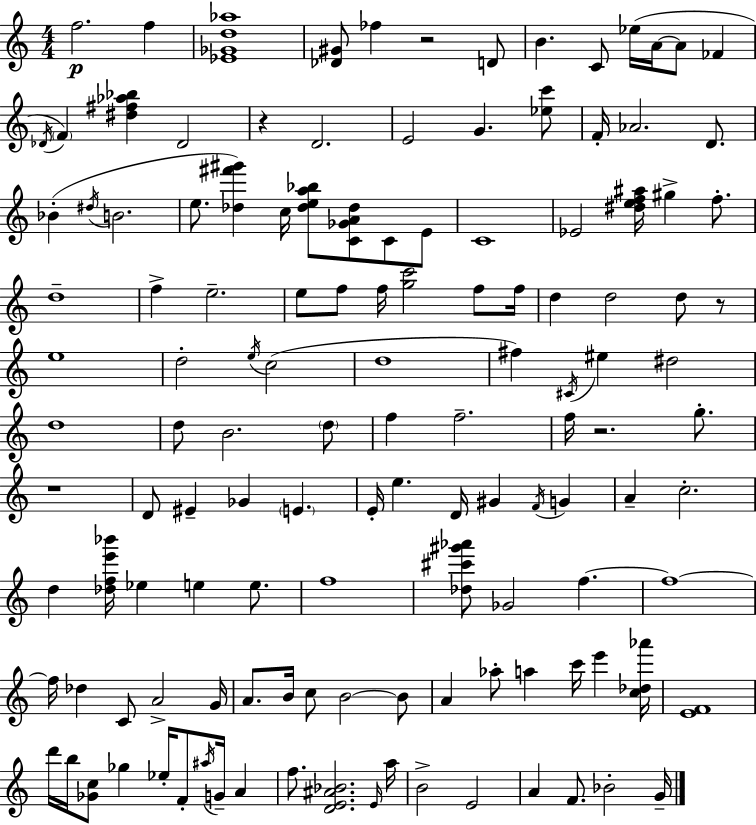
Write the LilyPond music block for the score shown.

{
  \clef treble
  \numericTimeSignature
  \time 4/4
  \key c \major
  f''2.\p f''4 | <ees' ges' d'' aes''>1 | <des' gis'>8 fes''4 r2 d'8 | b'4. c'8 ees''16( a'16~ a'8 fes'4 | \break \acciaccatura { des'16 } \parenthesize f'4) <dis'' fis'' aes'' bes''>4 des'2 | r4 d'2. | e'2 g'4. <ees'' c'''>8 | f'16-. aes'2. d'8. | \break bes'4-.( \acciaccatura { dis''16 } b'2. | e''8. <des'' fis''' gis'''>4) c''16 <des'' e'' a'' bes''>8 <c' ges' a' des''>8 c'8 e'8 | c'1 | ees'2 <dis'' e'' f'' ais''>16 gis''4-> f''8.-. | \break d''1-- | f''4-> e''2.-- | e''8 f''8 f''16 <g'' c'''>2 f''8 f''16 | d''4 d''2 d''8 r8 | \break e''1 | d''2-. \acciaccatura { e''16 } c''2( | d''1 | fis''4) \acciaccatura { cis'16 } eis''4 dis''2 | \break d''1 | d''8 b'2. \parenthesize d''8 | f''4 f''2.-- | f''16 r2. g''8.-. | \break r1 | d'8 eis'4-- ges'4 \parenthesize e'4. | e'16-. e''4. d'16 gis'4 \acciaccatura { f'16 } g'4 | a'4-- c''2.-. | \break d''4 <des'' f'' e''' bes'''>16 ees''4 e''4 e''8. | f''1 | <des'' cis''' gis''' aes'''>8 ges'2 f''4.~ | f''1~ | \break f''16 des''4 c'8 a'2-> g'16 | a'8. b'16 c''8 b'2~ b'8 | a'4 aes''8-. a''4 c'''16 e'''4 <c'' des'' aes'''>16 | <e' f'>1 | \break d'''16 b''16 <ges' c''>8 ges''4 ees''16-. f'8-. \acciaccatura { ais''16 } g'16-- a'4 | f''8. <d' e' ais' bes'>2. \grace { e'16 } a''16 | b'2-> e'2 | a'4 f'8. bes'2-. g'16-- | \break \bar "|."
}